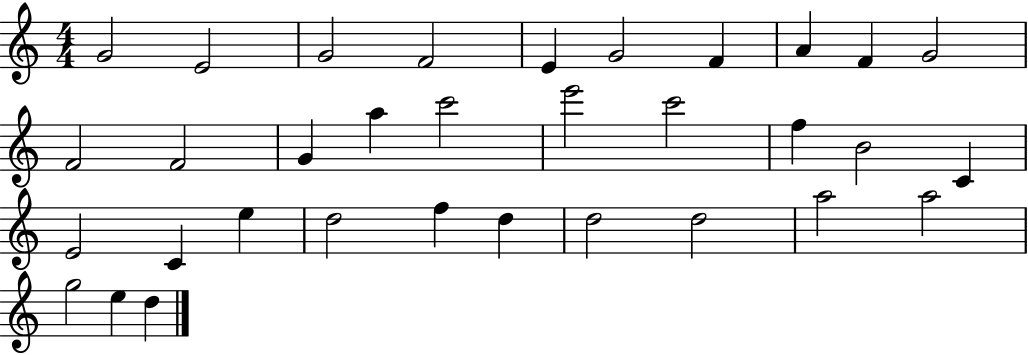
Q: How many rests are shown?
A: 0